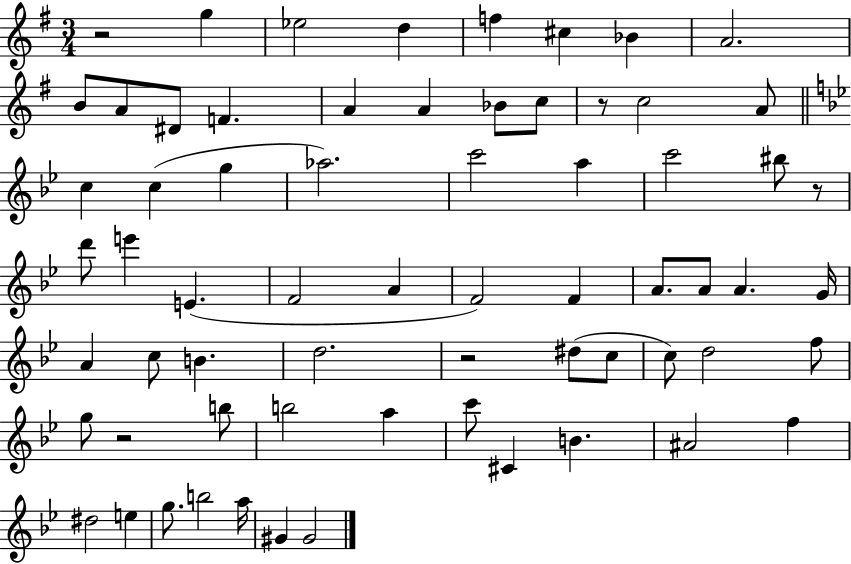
{
  \clef treble
  \numericTimeSignature
  \time 3/4
  \key g \major
  r2 g''4 | ees''2 d''4 | f''4 cis''4 bes'4 | a'2. | \break b'8 a'8 dis'8 f'4. | a'4 a'4 bes'8 c''8 | r8 c''2 a'8 | \bar "||" \break \key g \minor c''4 c''4( g''4 | aes''2.) | c'''2 a''4 | c'''2 bis''8 r8 | \break d'''8 e'''4 e'4.( | f'2 a'4 | f'2) f'4 | a'8. a'8 a'4. g'16 | \break a'4 c''8 b'4. | d''2. | r2 dis''8( c''8 | c''8) d''2 f''8 | \break g''8 r2 b''8 | b''2 a''4 | c'''8 cis'4 b'4. | ais'2 f''4 | \break dis''2 e''4 | g''8. b''2 a''16 | gis'4 gis'2 | \bar "|."
}